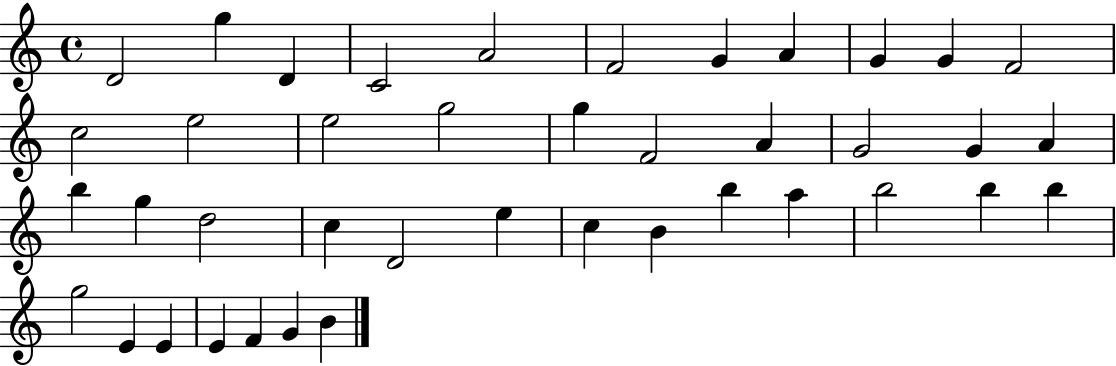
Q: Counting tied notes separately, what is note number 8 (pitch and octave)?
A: A4